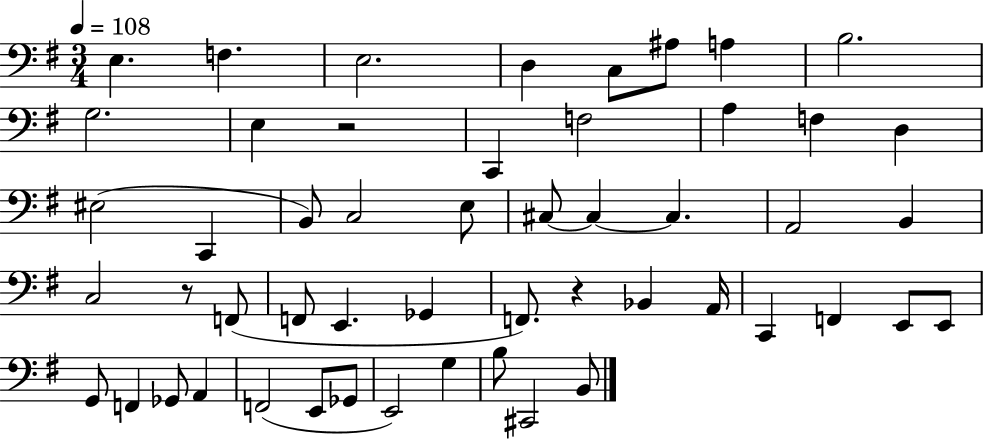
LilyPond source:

{
  \clef bass
  \numericTimeSignature
  \time 3/4
  \key g \major
  \tempo 4 = 108
  e4. f4. | e2. | d4 c8 ais8 a4 | b2. | \break g2. | e4 r2 | c,4 f2 | a4 f4 d4 | \break eis2( c,4 | b,8) c2 e8 | cis8~ cis4~ cis4. | a,2 b,4 | \break c2 r8 f,8( | f,8 e,4. ges,4 | f,8.) r4 bes,4 a,16 | c,4 f,4 e,8 e,8 | \break g,8 f,4 ges,8 a,4 | f,2( e,8 ges,8 | e,2) g4 | b8 cis,2 b,8 | \break \bar "|."
}